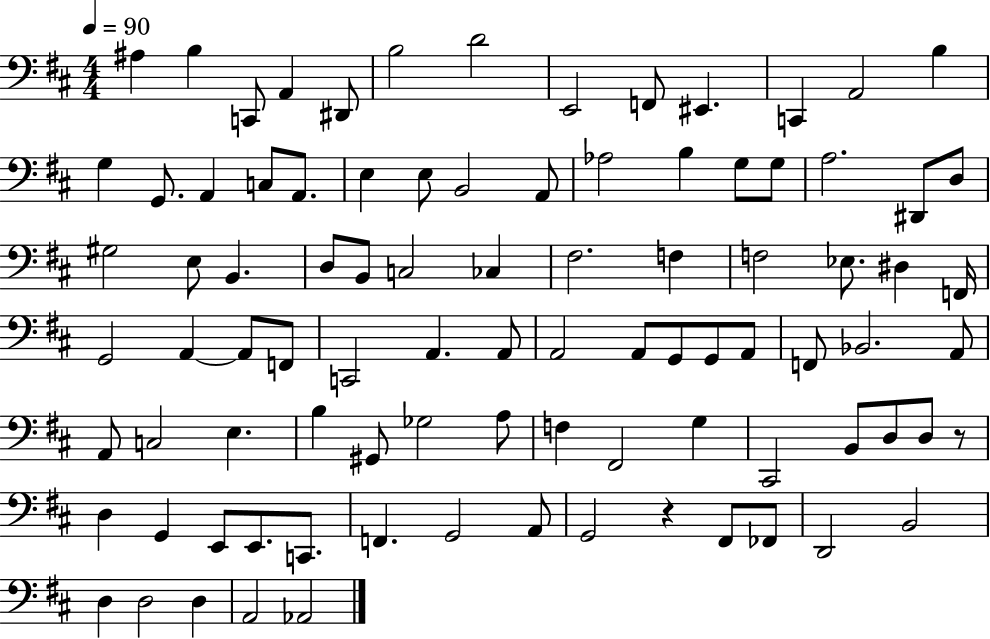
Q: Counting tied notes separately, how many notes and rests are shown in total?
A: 91